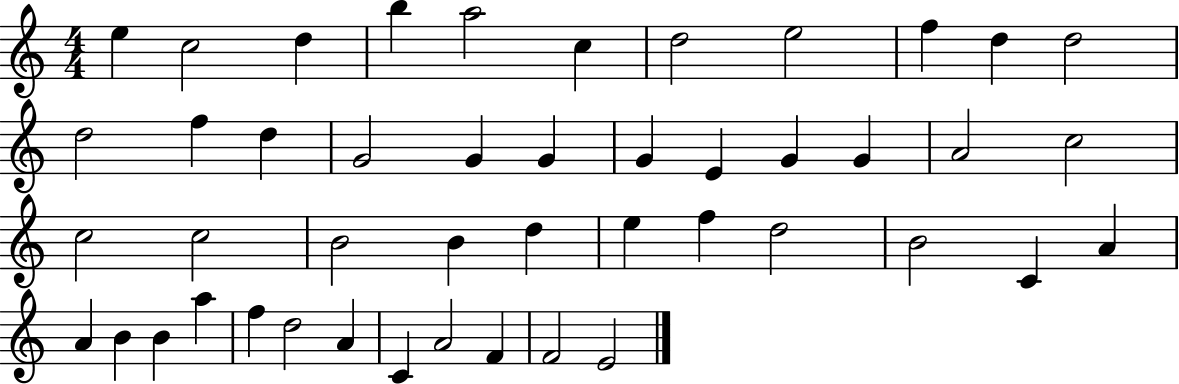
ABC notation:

X:1
T:
M:4/4
L:1/8
K:C
e2 c4 d2 | b2 a4 c2 | d4 e4 | f2 d2 d4 |
d4 f2 d2 | G4 G2 G2 | G2 E2 G2 G2 | A4 c4 |
c4 c4 | B4 B2 d2 | e2 f2 d4 | B4 C2 A2 |
A2 B2 B2 a2 | f2 d4 A2 | C2 A4 F2 | F4 E4 |]